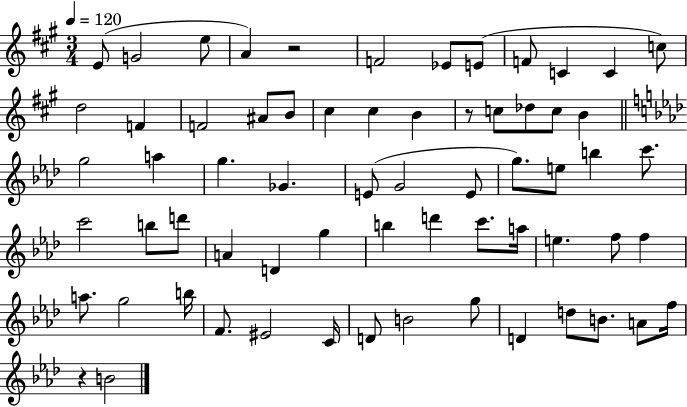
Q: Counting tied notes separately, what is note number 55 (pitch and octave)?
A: B4